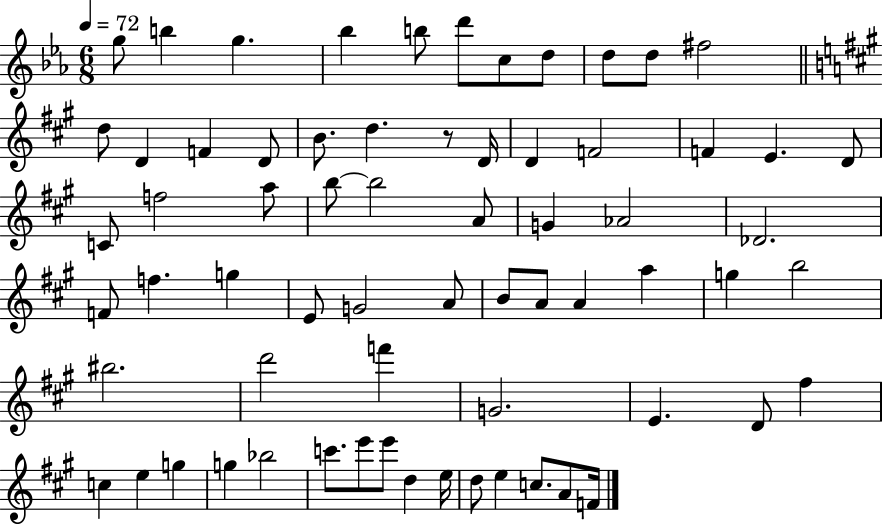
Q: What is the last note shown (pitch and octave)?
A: F4